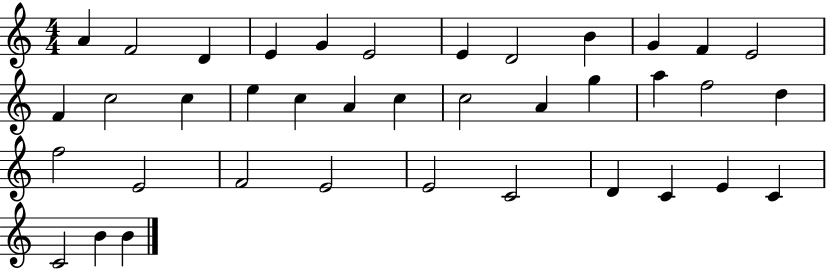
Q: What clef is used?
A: treble